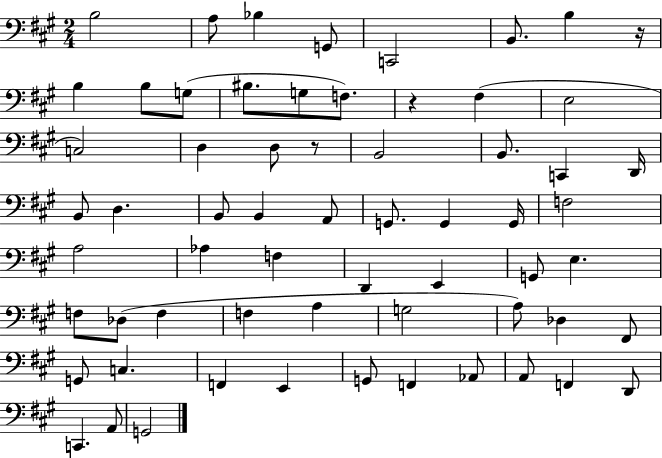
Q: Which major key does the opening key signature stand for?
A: A major